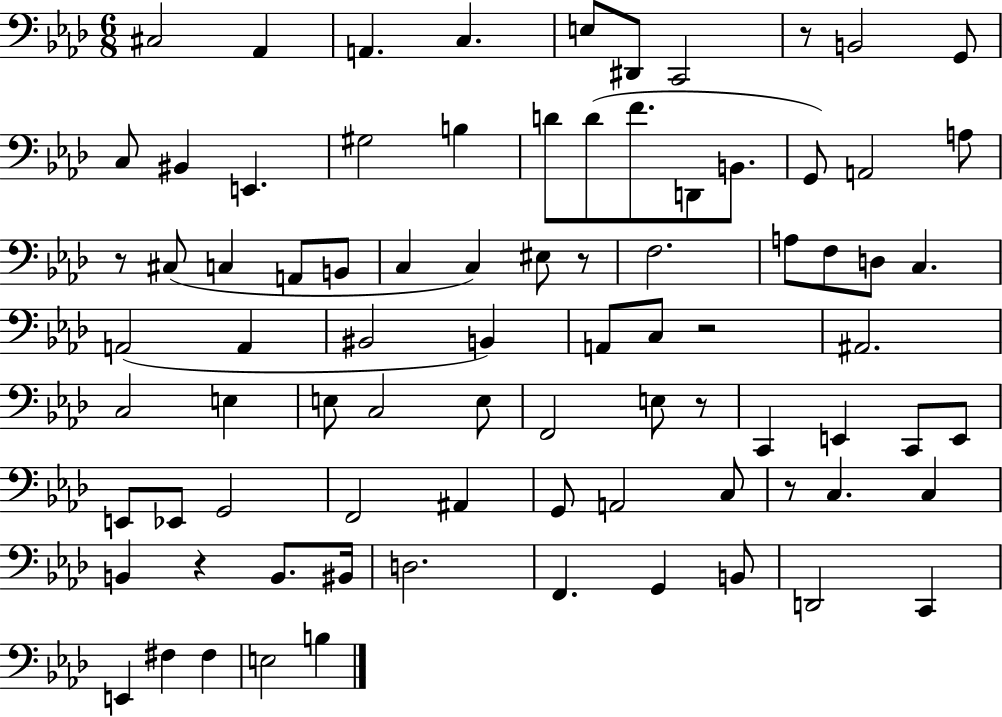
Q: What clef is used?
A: bass